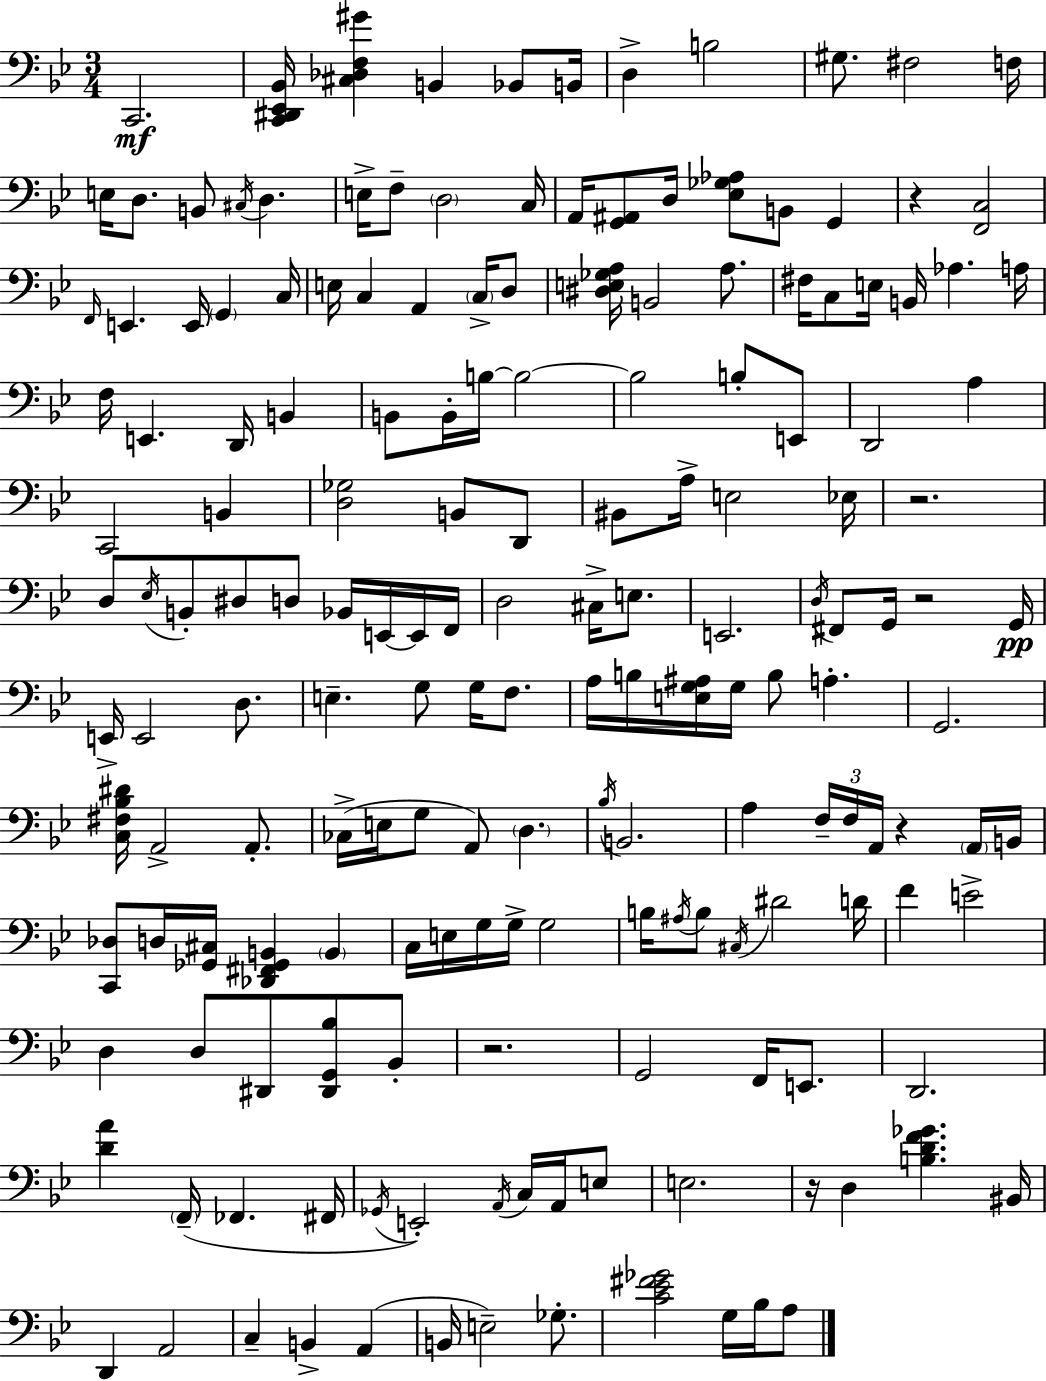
{
  \clef bass
  \numericTimeSignature
  \time 3/4
  \key g \minor
  c,2.\mf | <c, dis, ees, bes,>16 <cis des f gis'>4 b,4 bes,8 b,16 | d4-> b2 | gis8. fis2 f16 | \break e16 d8. b,8 \acciaccatura { cis16 } d4. | e16-> f8-- \parenthesize d2 c16 | a,16 <g, ais,>8 d16 <ees ges aes>8 b,8 g,4 | r4 <f, c>2 | \break \grace { f,16 } e,4. e,16 \parenthesize g,4 c16 | e16 c4 a,4 \parenthesize c16-> d8 | <dis e ges a>16 b,2 a8. | fis16 c8 e16 b,16 aes4. a16 | \break f16 e,4. d,16 b,4 | b,8 b,16-. b16~ b2~ | b2 b8-. e,8 | d,2 a4 | \break c,2 b,4 | <d ges>2 b,8 d,8 | bis,8 a16-> e2 ees16 | r2. | \break d8 \acciaccatura { ees16 } b,8-. dis8 d8 bes,16 e,16~ e,16 f,16 | d2 cis16-> e8. | e,2. | \acciaccatura { d16 } fis,8 g,16 r2 g,16\pp | \break e,16-> e,2 d8. | e4.-- g8 g16 f8. | a16 b16 <e g ais>16 g16 b8 a4.-. | g,2. | \break <c fis bes dis'>16 a,2-> a,8.-. | ces16->( e16 g8 a,8) \parenthesize d4. | \acciaccatura { bes16 } b,2. | a4 \tuplet 3/2 { f16-- f16 a,16 } r4 \parenthesize a,16 b,16 | \break <c, des>8 d16 <ges, cis>16 <des, fis, ges, b,>4 \parenthesize b,4 | c16 e16 g16 g16-> g2 | b16 \acciaccatura { ais16 } b8 \acciaccatura { cis16 } dis'2 d'16 | f'4 e'2-> | \break d4 d8 dis,8 <dis, g, bes>8 bes,8-. | r2. | g,2 f,16 e,8. | d,2. | \break <d' a'>4 \parenthesize f,16--( fes,4. fis,16 | \acciaccatura { ges,16 } e,2-.) \acciaccatura { a,16 } c16 a,16 e8 | e2. | r16 d4 <b d' f' ges'>4. bis,16 | \break d,4 a,2 | c4-- b,4-> a,4( | b,16 e2--) ges8.-. | <c' ees' fis' ges'>2 g16 bes16 a8 | \break \bar "|."
}